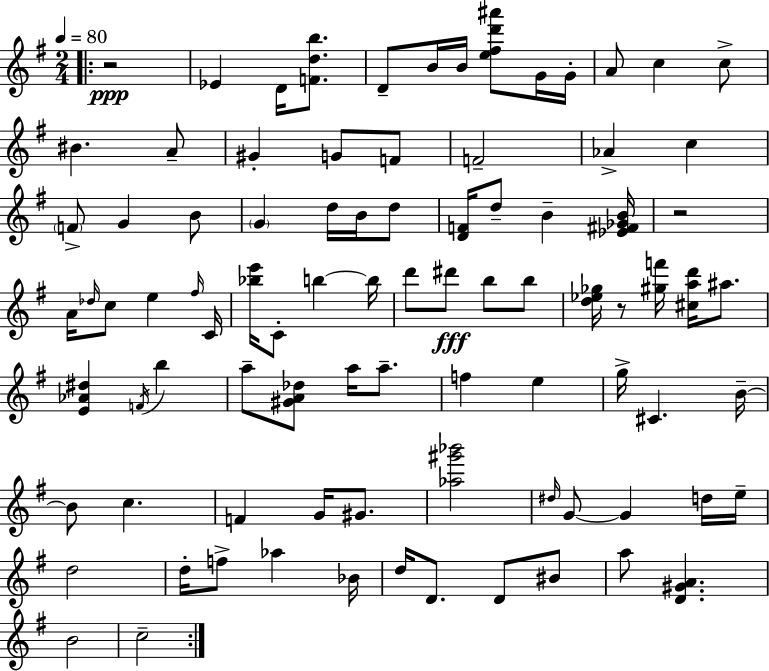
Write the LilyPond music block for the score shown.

{
  \clef treble
  \numericTimeSignature
  \time 2/4
  \key e \minor
  \tempo 4 = 80
  \repeat volta 2 { \bar ".|:" r2\ppp | ees'4 d'16 <f' d'' b''>8. | d'8-- b'16 b'16 <e'' fis'' d''' ais'''>8 g'16 g'16-. | a'8 c''4 c''8-> | \break bis'4. a'8-- | gis'4-. g'8 f'8 | f'2-- | aes'4-> c''4 | \break \parenthesize f'8-> g'4 b'8 | \parenthesize g'4 d''16 b'16 d''8 | <d' f'>16 d''8-- b'4-- <ees' fis' ges' b'>16 | r2 | \break a'16 \grace { des''16 } c''8 e''4 \grace { fis''16 } c'16 | <bes'' e'''>16 c'8-. b''4~ b''16 | d'''8 dis'''8\fff b''8 b''8 | <d'' ees'' ges''>16 r8 <gis'' f'''>16 <cis'' a'' d'''>16 ais''8. | \break <e' aes' dis''>4 \acciaccatura { f'16 } b''4 | a''8-- <gis' a' des''>8 a''16 a''8.-- | f''4 e''4 | g''16-> cis'4. b'16--~ | \break b'8 c''4. | f'4 g'16 gis'8. | <aes'' gis''' bes'''>2 | \grace { dis''16 } g'8~ g'4 d''16 e''16-- | \break d''2 | d''16-. f''8-> aes''4 bes'16 | d''16 d'8. d'8 bis'8 | a''8 <d' gis' a'>4. | \break b'2 | c''2-- | }
}